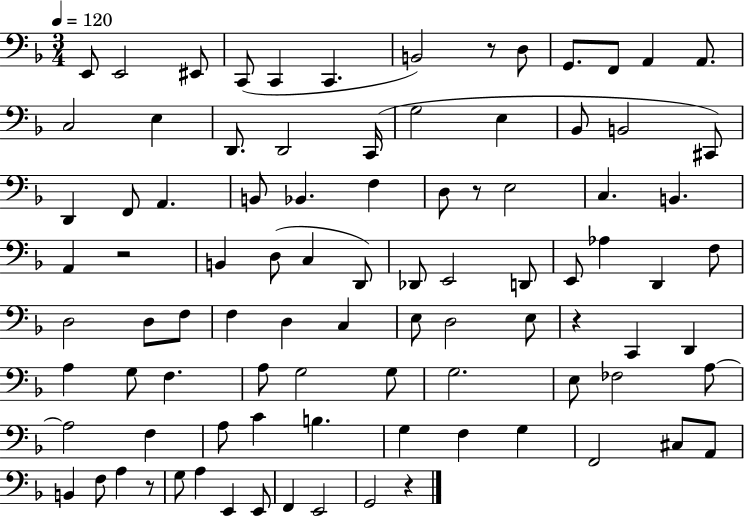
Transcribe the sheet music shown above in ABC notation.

X:1
T:
M:3/4
L:1/8
Q:1/4=120
K:F clef=bass
E,, E,,4 ^E,, | (C,, C,,2 C,,3 | =B,,4) z D, | G,,3/2 F,, A,,2 A,,3/2 |
C,4 E,2 | D,,3/2 D,,4 (C,,/2 | G,4 E,2 | B,, =B,,4 ^C,,) |
D,,2 F,, A,,3 | =B,, _B,,3 F,2 | D, z E,4 | C,3 =B,,3 |
A,,2 z4 | =B,,2 (D, C,2 D,,) | _D,, E,,4 =D,, | E,, _A,2 D,,2 F, |
D,4 D, F, | F,2 D,2 C,2 | E, D,4 E, | z2 C,,2 D,,2 |
A,2 G, F,3 | A, G,4 G, | G,6 | E, _F,4 A,- |
A,4 F,2 | A, C2 =B,3 | G,2 F,2 G,2 | F,,4 ^C, A,, |
=B,,2 F, A,2 z | G, A,2 E,,2 E,, | F,,2 E,,4 | G,,4 z2 |]